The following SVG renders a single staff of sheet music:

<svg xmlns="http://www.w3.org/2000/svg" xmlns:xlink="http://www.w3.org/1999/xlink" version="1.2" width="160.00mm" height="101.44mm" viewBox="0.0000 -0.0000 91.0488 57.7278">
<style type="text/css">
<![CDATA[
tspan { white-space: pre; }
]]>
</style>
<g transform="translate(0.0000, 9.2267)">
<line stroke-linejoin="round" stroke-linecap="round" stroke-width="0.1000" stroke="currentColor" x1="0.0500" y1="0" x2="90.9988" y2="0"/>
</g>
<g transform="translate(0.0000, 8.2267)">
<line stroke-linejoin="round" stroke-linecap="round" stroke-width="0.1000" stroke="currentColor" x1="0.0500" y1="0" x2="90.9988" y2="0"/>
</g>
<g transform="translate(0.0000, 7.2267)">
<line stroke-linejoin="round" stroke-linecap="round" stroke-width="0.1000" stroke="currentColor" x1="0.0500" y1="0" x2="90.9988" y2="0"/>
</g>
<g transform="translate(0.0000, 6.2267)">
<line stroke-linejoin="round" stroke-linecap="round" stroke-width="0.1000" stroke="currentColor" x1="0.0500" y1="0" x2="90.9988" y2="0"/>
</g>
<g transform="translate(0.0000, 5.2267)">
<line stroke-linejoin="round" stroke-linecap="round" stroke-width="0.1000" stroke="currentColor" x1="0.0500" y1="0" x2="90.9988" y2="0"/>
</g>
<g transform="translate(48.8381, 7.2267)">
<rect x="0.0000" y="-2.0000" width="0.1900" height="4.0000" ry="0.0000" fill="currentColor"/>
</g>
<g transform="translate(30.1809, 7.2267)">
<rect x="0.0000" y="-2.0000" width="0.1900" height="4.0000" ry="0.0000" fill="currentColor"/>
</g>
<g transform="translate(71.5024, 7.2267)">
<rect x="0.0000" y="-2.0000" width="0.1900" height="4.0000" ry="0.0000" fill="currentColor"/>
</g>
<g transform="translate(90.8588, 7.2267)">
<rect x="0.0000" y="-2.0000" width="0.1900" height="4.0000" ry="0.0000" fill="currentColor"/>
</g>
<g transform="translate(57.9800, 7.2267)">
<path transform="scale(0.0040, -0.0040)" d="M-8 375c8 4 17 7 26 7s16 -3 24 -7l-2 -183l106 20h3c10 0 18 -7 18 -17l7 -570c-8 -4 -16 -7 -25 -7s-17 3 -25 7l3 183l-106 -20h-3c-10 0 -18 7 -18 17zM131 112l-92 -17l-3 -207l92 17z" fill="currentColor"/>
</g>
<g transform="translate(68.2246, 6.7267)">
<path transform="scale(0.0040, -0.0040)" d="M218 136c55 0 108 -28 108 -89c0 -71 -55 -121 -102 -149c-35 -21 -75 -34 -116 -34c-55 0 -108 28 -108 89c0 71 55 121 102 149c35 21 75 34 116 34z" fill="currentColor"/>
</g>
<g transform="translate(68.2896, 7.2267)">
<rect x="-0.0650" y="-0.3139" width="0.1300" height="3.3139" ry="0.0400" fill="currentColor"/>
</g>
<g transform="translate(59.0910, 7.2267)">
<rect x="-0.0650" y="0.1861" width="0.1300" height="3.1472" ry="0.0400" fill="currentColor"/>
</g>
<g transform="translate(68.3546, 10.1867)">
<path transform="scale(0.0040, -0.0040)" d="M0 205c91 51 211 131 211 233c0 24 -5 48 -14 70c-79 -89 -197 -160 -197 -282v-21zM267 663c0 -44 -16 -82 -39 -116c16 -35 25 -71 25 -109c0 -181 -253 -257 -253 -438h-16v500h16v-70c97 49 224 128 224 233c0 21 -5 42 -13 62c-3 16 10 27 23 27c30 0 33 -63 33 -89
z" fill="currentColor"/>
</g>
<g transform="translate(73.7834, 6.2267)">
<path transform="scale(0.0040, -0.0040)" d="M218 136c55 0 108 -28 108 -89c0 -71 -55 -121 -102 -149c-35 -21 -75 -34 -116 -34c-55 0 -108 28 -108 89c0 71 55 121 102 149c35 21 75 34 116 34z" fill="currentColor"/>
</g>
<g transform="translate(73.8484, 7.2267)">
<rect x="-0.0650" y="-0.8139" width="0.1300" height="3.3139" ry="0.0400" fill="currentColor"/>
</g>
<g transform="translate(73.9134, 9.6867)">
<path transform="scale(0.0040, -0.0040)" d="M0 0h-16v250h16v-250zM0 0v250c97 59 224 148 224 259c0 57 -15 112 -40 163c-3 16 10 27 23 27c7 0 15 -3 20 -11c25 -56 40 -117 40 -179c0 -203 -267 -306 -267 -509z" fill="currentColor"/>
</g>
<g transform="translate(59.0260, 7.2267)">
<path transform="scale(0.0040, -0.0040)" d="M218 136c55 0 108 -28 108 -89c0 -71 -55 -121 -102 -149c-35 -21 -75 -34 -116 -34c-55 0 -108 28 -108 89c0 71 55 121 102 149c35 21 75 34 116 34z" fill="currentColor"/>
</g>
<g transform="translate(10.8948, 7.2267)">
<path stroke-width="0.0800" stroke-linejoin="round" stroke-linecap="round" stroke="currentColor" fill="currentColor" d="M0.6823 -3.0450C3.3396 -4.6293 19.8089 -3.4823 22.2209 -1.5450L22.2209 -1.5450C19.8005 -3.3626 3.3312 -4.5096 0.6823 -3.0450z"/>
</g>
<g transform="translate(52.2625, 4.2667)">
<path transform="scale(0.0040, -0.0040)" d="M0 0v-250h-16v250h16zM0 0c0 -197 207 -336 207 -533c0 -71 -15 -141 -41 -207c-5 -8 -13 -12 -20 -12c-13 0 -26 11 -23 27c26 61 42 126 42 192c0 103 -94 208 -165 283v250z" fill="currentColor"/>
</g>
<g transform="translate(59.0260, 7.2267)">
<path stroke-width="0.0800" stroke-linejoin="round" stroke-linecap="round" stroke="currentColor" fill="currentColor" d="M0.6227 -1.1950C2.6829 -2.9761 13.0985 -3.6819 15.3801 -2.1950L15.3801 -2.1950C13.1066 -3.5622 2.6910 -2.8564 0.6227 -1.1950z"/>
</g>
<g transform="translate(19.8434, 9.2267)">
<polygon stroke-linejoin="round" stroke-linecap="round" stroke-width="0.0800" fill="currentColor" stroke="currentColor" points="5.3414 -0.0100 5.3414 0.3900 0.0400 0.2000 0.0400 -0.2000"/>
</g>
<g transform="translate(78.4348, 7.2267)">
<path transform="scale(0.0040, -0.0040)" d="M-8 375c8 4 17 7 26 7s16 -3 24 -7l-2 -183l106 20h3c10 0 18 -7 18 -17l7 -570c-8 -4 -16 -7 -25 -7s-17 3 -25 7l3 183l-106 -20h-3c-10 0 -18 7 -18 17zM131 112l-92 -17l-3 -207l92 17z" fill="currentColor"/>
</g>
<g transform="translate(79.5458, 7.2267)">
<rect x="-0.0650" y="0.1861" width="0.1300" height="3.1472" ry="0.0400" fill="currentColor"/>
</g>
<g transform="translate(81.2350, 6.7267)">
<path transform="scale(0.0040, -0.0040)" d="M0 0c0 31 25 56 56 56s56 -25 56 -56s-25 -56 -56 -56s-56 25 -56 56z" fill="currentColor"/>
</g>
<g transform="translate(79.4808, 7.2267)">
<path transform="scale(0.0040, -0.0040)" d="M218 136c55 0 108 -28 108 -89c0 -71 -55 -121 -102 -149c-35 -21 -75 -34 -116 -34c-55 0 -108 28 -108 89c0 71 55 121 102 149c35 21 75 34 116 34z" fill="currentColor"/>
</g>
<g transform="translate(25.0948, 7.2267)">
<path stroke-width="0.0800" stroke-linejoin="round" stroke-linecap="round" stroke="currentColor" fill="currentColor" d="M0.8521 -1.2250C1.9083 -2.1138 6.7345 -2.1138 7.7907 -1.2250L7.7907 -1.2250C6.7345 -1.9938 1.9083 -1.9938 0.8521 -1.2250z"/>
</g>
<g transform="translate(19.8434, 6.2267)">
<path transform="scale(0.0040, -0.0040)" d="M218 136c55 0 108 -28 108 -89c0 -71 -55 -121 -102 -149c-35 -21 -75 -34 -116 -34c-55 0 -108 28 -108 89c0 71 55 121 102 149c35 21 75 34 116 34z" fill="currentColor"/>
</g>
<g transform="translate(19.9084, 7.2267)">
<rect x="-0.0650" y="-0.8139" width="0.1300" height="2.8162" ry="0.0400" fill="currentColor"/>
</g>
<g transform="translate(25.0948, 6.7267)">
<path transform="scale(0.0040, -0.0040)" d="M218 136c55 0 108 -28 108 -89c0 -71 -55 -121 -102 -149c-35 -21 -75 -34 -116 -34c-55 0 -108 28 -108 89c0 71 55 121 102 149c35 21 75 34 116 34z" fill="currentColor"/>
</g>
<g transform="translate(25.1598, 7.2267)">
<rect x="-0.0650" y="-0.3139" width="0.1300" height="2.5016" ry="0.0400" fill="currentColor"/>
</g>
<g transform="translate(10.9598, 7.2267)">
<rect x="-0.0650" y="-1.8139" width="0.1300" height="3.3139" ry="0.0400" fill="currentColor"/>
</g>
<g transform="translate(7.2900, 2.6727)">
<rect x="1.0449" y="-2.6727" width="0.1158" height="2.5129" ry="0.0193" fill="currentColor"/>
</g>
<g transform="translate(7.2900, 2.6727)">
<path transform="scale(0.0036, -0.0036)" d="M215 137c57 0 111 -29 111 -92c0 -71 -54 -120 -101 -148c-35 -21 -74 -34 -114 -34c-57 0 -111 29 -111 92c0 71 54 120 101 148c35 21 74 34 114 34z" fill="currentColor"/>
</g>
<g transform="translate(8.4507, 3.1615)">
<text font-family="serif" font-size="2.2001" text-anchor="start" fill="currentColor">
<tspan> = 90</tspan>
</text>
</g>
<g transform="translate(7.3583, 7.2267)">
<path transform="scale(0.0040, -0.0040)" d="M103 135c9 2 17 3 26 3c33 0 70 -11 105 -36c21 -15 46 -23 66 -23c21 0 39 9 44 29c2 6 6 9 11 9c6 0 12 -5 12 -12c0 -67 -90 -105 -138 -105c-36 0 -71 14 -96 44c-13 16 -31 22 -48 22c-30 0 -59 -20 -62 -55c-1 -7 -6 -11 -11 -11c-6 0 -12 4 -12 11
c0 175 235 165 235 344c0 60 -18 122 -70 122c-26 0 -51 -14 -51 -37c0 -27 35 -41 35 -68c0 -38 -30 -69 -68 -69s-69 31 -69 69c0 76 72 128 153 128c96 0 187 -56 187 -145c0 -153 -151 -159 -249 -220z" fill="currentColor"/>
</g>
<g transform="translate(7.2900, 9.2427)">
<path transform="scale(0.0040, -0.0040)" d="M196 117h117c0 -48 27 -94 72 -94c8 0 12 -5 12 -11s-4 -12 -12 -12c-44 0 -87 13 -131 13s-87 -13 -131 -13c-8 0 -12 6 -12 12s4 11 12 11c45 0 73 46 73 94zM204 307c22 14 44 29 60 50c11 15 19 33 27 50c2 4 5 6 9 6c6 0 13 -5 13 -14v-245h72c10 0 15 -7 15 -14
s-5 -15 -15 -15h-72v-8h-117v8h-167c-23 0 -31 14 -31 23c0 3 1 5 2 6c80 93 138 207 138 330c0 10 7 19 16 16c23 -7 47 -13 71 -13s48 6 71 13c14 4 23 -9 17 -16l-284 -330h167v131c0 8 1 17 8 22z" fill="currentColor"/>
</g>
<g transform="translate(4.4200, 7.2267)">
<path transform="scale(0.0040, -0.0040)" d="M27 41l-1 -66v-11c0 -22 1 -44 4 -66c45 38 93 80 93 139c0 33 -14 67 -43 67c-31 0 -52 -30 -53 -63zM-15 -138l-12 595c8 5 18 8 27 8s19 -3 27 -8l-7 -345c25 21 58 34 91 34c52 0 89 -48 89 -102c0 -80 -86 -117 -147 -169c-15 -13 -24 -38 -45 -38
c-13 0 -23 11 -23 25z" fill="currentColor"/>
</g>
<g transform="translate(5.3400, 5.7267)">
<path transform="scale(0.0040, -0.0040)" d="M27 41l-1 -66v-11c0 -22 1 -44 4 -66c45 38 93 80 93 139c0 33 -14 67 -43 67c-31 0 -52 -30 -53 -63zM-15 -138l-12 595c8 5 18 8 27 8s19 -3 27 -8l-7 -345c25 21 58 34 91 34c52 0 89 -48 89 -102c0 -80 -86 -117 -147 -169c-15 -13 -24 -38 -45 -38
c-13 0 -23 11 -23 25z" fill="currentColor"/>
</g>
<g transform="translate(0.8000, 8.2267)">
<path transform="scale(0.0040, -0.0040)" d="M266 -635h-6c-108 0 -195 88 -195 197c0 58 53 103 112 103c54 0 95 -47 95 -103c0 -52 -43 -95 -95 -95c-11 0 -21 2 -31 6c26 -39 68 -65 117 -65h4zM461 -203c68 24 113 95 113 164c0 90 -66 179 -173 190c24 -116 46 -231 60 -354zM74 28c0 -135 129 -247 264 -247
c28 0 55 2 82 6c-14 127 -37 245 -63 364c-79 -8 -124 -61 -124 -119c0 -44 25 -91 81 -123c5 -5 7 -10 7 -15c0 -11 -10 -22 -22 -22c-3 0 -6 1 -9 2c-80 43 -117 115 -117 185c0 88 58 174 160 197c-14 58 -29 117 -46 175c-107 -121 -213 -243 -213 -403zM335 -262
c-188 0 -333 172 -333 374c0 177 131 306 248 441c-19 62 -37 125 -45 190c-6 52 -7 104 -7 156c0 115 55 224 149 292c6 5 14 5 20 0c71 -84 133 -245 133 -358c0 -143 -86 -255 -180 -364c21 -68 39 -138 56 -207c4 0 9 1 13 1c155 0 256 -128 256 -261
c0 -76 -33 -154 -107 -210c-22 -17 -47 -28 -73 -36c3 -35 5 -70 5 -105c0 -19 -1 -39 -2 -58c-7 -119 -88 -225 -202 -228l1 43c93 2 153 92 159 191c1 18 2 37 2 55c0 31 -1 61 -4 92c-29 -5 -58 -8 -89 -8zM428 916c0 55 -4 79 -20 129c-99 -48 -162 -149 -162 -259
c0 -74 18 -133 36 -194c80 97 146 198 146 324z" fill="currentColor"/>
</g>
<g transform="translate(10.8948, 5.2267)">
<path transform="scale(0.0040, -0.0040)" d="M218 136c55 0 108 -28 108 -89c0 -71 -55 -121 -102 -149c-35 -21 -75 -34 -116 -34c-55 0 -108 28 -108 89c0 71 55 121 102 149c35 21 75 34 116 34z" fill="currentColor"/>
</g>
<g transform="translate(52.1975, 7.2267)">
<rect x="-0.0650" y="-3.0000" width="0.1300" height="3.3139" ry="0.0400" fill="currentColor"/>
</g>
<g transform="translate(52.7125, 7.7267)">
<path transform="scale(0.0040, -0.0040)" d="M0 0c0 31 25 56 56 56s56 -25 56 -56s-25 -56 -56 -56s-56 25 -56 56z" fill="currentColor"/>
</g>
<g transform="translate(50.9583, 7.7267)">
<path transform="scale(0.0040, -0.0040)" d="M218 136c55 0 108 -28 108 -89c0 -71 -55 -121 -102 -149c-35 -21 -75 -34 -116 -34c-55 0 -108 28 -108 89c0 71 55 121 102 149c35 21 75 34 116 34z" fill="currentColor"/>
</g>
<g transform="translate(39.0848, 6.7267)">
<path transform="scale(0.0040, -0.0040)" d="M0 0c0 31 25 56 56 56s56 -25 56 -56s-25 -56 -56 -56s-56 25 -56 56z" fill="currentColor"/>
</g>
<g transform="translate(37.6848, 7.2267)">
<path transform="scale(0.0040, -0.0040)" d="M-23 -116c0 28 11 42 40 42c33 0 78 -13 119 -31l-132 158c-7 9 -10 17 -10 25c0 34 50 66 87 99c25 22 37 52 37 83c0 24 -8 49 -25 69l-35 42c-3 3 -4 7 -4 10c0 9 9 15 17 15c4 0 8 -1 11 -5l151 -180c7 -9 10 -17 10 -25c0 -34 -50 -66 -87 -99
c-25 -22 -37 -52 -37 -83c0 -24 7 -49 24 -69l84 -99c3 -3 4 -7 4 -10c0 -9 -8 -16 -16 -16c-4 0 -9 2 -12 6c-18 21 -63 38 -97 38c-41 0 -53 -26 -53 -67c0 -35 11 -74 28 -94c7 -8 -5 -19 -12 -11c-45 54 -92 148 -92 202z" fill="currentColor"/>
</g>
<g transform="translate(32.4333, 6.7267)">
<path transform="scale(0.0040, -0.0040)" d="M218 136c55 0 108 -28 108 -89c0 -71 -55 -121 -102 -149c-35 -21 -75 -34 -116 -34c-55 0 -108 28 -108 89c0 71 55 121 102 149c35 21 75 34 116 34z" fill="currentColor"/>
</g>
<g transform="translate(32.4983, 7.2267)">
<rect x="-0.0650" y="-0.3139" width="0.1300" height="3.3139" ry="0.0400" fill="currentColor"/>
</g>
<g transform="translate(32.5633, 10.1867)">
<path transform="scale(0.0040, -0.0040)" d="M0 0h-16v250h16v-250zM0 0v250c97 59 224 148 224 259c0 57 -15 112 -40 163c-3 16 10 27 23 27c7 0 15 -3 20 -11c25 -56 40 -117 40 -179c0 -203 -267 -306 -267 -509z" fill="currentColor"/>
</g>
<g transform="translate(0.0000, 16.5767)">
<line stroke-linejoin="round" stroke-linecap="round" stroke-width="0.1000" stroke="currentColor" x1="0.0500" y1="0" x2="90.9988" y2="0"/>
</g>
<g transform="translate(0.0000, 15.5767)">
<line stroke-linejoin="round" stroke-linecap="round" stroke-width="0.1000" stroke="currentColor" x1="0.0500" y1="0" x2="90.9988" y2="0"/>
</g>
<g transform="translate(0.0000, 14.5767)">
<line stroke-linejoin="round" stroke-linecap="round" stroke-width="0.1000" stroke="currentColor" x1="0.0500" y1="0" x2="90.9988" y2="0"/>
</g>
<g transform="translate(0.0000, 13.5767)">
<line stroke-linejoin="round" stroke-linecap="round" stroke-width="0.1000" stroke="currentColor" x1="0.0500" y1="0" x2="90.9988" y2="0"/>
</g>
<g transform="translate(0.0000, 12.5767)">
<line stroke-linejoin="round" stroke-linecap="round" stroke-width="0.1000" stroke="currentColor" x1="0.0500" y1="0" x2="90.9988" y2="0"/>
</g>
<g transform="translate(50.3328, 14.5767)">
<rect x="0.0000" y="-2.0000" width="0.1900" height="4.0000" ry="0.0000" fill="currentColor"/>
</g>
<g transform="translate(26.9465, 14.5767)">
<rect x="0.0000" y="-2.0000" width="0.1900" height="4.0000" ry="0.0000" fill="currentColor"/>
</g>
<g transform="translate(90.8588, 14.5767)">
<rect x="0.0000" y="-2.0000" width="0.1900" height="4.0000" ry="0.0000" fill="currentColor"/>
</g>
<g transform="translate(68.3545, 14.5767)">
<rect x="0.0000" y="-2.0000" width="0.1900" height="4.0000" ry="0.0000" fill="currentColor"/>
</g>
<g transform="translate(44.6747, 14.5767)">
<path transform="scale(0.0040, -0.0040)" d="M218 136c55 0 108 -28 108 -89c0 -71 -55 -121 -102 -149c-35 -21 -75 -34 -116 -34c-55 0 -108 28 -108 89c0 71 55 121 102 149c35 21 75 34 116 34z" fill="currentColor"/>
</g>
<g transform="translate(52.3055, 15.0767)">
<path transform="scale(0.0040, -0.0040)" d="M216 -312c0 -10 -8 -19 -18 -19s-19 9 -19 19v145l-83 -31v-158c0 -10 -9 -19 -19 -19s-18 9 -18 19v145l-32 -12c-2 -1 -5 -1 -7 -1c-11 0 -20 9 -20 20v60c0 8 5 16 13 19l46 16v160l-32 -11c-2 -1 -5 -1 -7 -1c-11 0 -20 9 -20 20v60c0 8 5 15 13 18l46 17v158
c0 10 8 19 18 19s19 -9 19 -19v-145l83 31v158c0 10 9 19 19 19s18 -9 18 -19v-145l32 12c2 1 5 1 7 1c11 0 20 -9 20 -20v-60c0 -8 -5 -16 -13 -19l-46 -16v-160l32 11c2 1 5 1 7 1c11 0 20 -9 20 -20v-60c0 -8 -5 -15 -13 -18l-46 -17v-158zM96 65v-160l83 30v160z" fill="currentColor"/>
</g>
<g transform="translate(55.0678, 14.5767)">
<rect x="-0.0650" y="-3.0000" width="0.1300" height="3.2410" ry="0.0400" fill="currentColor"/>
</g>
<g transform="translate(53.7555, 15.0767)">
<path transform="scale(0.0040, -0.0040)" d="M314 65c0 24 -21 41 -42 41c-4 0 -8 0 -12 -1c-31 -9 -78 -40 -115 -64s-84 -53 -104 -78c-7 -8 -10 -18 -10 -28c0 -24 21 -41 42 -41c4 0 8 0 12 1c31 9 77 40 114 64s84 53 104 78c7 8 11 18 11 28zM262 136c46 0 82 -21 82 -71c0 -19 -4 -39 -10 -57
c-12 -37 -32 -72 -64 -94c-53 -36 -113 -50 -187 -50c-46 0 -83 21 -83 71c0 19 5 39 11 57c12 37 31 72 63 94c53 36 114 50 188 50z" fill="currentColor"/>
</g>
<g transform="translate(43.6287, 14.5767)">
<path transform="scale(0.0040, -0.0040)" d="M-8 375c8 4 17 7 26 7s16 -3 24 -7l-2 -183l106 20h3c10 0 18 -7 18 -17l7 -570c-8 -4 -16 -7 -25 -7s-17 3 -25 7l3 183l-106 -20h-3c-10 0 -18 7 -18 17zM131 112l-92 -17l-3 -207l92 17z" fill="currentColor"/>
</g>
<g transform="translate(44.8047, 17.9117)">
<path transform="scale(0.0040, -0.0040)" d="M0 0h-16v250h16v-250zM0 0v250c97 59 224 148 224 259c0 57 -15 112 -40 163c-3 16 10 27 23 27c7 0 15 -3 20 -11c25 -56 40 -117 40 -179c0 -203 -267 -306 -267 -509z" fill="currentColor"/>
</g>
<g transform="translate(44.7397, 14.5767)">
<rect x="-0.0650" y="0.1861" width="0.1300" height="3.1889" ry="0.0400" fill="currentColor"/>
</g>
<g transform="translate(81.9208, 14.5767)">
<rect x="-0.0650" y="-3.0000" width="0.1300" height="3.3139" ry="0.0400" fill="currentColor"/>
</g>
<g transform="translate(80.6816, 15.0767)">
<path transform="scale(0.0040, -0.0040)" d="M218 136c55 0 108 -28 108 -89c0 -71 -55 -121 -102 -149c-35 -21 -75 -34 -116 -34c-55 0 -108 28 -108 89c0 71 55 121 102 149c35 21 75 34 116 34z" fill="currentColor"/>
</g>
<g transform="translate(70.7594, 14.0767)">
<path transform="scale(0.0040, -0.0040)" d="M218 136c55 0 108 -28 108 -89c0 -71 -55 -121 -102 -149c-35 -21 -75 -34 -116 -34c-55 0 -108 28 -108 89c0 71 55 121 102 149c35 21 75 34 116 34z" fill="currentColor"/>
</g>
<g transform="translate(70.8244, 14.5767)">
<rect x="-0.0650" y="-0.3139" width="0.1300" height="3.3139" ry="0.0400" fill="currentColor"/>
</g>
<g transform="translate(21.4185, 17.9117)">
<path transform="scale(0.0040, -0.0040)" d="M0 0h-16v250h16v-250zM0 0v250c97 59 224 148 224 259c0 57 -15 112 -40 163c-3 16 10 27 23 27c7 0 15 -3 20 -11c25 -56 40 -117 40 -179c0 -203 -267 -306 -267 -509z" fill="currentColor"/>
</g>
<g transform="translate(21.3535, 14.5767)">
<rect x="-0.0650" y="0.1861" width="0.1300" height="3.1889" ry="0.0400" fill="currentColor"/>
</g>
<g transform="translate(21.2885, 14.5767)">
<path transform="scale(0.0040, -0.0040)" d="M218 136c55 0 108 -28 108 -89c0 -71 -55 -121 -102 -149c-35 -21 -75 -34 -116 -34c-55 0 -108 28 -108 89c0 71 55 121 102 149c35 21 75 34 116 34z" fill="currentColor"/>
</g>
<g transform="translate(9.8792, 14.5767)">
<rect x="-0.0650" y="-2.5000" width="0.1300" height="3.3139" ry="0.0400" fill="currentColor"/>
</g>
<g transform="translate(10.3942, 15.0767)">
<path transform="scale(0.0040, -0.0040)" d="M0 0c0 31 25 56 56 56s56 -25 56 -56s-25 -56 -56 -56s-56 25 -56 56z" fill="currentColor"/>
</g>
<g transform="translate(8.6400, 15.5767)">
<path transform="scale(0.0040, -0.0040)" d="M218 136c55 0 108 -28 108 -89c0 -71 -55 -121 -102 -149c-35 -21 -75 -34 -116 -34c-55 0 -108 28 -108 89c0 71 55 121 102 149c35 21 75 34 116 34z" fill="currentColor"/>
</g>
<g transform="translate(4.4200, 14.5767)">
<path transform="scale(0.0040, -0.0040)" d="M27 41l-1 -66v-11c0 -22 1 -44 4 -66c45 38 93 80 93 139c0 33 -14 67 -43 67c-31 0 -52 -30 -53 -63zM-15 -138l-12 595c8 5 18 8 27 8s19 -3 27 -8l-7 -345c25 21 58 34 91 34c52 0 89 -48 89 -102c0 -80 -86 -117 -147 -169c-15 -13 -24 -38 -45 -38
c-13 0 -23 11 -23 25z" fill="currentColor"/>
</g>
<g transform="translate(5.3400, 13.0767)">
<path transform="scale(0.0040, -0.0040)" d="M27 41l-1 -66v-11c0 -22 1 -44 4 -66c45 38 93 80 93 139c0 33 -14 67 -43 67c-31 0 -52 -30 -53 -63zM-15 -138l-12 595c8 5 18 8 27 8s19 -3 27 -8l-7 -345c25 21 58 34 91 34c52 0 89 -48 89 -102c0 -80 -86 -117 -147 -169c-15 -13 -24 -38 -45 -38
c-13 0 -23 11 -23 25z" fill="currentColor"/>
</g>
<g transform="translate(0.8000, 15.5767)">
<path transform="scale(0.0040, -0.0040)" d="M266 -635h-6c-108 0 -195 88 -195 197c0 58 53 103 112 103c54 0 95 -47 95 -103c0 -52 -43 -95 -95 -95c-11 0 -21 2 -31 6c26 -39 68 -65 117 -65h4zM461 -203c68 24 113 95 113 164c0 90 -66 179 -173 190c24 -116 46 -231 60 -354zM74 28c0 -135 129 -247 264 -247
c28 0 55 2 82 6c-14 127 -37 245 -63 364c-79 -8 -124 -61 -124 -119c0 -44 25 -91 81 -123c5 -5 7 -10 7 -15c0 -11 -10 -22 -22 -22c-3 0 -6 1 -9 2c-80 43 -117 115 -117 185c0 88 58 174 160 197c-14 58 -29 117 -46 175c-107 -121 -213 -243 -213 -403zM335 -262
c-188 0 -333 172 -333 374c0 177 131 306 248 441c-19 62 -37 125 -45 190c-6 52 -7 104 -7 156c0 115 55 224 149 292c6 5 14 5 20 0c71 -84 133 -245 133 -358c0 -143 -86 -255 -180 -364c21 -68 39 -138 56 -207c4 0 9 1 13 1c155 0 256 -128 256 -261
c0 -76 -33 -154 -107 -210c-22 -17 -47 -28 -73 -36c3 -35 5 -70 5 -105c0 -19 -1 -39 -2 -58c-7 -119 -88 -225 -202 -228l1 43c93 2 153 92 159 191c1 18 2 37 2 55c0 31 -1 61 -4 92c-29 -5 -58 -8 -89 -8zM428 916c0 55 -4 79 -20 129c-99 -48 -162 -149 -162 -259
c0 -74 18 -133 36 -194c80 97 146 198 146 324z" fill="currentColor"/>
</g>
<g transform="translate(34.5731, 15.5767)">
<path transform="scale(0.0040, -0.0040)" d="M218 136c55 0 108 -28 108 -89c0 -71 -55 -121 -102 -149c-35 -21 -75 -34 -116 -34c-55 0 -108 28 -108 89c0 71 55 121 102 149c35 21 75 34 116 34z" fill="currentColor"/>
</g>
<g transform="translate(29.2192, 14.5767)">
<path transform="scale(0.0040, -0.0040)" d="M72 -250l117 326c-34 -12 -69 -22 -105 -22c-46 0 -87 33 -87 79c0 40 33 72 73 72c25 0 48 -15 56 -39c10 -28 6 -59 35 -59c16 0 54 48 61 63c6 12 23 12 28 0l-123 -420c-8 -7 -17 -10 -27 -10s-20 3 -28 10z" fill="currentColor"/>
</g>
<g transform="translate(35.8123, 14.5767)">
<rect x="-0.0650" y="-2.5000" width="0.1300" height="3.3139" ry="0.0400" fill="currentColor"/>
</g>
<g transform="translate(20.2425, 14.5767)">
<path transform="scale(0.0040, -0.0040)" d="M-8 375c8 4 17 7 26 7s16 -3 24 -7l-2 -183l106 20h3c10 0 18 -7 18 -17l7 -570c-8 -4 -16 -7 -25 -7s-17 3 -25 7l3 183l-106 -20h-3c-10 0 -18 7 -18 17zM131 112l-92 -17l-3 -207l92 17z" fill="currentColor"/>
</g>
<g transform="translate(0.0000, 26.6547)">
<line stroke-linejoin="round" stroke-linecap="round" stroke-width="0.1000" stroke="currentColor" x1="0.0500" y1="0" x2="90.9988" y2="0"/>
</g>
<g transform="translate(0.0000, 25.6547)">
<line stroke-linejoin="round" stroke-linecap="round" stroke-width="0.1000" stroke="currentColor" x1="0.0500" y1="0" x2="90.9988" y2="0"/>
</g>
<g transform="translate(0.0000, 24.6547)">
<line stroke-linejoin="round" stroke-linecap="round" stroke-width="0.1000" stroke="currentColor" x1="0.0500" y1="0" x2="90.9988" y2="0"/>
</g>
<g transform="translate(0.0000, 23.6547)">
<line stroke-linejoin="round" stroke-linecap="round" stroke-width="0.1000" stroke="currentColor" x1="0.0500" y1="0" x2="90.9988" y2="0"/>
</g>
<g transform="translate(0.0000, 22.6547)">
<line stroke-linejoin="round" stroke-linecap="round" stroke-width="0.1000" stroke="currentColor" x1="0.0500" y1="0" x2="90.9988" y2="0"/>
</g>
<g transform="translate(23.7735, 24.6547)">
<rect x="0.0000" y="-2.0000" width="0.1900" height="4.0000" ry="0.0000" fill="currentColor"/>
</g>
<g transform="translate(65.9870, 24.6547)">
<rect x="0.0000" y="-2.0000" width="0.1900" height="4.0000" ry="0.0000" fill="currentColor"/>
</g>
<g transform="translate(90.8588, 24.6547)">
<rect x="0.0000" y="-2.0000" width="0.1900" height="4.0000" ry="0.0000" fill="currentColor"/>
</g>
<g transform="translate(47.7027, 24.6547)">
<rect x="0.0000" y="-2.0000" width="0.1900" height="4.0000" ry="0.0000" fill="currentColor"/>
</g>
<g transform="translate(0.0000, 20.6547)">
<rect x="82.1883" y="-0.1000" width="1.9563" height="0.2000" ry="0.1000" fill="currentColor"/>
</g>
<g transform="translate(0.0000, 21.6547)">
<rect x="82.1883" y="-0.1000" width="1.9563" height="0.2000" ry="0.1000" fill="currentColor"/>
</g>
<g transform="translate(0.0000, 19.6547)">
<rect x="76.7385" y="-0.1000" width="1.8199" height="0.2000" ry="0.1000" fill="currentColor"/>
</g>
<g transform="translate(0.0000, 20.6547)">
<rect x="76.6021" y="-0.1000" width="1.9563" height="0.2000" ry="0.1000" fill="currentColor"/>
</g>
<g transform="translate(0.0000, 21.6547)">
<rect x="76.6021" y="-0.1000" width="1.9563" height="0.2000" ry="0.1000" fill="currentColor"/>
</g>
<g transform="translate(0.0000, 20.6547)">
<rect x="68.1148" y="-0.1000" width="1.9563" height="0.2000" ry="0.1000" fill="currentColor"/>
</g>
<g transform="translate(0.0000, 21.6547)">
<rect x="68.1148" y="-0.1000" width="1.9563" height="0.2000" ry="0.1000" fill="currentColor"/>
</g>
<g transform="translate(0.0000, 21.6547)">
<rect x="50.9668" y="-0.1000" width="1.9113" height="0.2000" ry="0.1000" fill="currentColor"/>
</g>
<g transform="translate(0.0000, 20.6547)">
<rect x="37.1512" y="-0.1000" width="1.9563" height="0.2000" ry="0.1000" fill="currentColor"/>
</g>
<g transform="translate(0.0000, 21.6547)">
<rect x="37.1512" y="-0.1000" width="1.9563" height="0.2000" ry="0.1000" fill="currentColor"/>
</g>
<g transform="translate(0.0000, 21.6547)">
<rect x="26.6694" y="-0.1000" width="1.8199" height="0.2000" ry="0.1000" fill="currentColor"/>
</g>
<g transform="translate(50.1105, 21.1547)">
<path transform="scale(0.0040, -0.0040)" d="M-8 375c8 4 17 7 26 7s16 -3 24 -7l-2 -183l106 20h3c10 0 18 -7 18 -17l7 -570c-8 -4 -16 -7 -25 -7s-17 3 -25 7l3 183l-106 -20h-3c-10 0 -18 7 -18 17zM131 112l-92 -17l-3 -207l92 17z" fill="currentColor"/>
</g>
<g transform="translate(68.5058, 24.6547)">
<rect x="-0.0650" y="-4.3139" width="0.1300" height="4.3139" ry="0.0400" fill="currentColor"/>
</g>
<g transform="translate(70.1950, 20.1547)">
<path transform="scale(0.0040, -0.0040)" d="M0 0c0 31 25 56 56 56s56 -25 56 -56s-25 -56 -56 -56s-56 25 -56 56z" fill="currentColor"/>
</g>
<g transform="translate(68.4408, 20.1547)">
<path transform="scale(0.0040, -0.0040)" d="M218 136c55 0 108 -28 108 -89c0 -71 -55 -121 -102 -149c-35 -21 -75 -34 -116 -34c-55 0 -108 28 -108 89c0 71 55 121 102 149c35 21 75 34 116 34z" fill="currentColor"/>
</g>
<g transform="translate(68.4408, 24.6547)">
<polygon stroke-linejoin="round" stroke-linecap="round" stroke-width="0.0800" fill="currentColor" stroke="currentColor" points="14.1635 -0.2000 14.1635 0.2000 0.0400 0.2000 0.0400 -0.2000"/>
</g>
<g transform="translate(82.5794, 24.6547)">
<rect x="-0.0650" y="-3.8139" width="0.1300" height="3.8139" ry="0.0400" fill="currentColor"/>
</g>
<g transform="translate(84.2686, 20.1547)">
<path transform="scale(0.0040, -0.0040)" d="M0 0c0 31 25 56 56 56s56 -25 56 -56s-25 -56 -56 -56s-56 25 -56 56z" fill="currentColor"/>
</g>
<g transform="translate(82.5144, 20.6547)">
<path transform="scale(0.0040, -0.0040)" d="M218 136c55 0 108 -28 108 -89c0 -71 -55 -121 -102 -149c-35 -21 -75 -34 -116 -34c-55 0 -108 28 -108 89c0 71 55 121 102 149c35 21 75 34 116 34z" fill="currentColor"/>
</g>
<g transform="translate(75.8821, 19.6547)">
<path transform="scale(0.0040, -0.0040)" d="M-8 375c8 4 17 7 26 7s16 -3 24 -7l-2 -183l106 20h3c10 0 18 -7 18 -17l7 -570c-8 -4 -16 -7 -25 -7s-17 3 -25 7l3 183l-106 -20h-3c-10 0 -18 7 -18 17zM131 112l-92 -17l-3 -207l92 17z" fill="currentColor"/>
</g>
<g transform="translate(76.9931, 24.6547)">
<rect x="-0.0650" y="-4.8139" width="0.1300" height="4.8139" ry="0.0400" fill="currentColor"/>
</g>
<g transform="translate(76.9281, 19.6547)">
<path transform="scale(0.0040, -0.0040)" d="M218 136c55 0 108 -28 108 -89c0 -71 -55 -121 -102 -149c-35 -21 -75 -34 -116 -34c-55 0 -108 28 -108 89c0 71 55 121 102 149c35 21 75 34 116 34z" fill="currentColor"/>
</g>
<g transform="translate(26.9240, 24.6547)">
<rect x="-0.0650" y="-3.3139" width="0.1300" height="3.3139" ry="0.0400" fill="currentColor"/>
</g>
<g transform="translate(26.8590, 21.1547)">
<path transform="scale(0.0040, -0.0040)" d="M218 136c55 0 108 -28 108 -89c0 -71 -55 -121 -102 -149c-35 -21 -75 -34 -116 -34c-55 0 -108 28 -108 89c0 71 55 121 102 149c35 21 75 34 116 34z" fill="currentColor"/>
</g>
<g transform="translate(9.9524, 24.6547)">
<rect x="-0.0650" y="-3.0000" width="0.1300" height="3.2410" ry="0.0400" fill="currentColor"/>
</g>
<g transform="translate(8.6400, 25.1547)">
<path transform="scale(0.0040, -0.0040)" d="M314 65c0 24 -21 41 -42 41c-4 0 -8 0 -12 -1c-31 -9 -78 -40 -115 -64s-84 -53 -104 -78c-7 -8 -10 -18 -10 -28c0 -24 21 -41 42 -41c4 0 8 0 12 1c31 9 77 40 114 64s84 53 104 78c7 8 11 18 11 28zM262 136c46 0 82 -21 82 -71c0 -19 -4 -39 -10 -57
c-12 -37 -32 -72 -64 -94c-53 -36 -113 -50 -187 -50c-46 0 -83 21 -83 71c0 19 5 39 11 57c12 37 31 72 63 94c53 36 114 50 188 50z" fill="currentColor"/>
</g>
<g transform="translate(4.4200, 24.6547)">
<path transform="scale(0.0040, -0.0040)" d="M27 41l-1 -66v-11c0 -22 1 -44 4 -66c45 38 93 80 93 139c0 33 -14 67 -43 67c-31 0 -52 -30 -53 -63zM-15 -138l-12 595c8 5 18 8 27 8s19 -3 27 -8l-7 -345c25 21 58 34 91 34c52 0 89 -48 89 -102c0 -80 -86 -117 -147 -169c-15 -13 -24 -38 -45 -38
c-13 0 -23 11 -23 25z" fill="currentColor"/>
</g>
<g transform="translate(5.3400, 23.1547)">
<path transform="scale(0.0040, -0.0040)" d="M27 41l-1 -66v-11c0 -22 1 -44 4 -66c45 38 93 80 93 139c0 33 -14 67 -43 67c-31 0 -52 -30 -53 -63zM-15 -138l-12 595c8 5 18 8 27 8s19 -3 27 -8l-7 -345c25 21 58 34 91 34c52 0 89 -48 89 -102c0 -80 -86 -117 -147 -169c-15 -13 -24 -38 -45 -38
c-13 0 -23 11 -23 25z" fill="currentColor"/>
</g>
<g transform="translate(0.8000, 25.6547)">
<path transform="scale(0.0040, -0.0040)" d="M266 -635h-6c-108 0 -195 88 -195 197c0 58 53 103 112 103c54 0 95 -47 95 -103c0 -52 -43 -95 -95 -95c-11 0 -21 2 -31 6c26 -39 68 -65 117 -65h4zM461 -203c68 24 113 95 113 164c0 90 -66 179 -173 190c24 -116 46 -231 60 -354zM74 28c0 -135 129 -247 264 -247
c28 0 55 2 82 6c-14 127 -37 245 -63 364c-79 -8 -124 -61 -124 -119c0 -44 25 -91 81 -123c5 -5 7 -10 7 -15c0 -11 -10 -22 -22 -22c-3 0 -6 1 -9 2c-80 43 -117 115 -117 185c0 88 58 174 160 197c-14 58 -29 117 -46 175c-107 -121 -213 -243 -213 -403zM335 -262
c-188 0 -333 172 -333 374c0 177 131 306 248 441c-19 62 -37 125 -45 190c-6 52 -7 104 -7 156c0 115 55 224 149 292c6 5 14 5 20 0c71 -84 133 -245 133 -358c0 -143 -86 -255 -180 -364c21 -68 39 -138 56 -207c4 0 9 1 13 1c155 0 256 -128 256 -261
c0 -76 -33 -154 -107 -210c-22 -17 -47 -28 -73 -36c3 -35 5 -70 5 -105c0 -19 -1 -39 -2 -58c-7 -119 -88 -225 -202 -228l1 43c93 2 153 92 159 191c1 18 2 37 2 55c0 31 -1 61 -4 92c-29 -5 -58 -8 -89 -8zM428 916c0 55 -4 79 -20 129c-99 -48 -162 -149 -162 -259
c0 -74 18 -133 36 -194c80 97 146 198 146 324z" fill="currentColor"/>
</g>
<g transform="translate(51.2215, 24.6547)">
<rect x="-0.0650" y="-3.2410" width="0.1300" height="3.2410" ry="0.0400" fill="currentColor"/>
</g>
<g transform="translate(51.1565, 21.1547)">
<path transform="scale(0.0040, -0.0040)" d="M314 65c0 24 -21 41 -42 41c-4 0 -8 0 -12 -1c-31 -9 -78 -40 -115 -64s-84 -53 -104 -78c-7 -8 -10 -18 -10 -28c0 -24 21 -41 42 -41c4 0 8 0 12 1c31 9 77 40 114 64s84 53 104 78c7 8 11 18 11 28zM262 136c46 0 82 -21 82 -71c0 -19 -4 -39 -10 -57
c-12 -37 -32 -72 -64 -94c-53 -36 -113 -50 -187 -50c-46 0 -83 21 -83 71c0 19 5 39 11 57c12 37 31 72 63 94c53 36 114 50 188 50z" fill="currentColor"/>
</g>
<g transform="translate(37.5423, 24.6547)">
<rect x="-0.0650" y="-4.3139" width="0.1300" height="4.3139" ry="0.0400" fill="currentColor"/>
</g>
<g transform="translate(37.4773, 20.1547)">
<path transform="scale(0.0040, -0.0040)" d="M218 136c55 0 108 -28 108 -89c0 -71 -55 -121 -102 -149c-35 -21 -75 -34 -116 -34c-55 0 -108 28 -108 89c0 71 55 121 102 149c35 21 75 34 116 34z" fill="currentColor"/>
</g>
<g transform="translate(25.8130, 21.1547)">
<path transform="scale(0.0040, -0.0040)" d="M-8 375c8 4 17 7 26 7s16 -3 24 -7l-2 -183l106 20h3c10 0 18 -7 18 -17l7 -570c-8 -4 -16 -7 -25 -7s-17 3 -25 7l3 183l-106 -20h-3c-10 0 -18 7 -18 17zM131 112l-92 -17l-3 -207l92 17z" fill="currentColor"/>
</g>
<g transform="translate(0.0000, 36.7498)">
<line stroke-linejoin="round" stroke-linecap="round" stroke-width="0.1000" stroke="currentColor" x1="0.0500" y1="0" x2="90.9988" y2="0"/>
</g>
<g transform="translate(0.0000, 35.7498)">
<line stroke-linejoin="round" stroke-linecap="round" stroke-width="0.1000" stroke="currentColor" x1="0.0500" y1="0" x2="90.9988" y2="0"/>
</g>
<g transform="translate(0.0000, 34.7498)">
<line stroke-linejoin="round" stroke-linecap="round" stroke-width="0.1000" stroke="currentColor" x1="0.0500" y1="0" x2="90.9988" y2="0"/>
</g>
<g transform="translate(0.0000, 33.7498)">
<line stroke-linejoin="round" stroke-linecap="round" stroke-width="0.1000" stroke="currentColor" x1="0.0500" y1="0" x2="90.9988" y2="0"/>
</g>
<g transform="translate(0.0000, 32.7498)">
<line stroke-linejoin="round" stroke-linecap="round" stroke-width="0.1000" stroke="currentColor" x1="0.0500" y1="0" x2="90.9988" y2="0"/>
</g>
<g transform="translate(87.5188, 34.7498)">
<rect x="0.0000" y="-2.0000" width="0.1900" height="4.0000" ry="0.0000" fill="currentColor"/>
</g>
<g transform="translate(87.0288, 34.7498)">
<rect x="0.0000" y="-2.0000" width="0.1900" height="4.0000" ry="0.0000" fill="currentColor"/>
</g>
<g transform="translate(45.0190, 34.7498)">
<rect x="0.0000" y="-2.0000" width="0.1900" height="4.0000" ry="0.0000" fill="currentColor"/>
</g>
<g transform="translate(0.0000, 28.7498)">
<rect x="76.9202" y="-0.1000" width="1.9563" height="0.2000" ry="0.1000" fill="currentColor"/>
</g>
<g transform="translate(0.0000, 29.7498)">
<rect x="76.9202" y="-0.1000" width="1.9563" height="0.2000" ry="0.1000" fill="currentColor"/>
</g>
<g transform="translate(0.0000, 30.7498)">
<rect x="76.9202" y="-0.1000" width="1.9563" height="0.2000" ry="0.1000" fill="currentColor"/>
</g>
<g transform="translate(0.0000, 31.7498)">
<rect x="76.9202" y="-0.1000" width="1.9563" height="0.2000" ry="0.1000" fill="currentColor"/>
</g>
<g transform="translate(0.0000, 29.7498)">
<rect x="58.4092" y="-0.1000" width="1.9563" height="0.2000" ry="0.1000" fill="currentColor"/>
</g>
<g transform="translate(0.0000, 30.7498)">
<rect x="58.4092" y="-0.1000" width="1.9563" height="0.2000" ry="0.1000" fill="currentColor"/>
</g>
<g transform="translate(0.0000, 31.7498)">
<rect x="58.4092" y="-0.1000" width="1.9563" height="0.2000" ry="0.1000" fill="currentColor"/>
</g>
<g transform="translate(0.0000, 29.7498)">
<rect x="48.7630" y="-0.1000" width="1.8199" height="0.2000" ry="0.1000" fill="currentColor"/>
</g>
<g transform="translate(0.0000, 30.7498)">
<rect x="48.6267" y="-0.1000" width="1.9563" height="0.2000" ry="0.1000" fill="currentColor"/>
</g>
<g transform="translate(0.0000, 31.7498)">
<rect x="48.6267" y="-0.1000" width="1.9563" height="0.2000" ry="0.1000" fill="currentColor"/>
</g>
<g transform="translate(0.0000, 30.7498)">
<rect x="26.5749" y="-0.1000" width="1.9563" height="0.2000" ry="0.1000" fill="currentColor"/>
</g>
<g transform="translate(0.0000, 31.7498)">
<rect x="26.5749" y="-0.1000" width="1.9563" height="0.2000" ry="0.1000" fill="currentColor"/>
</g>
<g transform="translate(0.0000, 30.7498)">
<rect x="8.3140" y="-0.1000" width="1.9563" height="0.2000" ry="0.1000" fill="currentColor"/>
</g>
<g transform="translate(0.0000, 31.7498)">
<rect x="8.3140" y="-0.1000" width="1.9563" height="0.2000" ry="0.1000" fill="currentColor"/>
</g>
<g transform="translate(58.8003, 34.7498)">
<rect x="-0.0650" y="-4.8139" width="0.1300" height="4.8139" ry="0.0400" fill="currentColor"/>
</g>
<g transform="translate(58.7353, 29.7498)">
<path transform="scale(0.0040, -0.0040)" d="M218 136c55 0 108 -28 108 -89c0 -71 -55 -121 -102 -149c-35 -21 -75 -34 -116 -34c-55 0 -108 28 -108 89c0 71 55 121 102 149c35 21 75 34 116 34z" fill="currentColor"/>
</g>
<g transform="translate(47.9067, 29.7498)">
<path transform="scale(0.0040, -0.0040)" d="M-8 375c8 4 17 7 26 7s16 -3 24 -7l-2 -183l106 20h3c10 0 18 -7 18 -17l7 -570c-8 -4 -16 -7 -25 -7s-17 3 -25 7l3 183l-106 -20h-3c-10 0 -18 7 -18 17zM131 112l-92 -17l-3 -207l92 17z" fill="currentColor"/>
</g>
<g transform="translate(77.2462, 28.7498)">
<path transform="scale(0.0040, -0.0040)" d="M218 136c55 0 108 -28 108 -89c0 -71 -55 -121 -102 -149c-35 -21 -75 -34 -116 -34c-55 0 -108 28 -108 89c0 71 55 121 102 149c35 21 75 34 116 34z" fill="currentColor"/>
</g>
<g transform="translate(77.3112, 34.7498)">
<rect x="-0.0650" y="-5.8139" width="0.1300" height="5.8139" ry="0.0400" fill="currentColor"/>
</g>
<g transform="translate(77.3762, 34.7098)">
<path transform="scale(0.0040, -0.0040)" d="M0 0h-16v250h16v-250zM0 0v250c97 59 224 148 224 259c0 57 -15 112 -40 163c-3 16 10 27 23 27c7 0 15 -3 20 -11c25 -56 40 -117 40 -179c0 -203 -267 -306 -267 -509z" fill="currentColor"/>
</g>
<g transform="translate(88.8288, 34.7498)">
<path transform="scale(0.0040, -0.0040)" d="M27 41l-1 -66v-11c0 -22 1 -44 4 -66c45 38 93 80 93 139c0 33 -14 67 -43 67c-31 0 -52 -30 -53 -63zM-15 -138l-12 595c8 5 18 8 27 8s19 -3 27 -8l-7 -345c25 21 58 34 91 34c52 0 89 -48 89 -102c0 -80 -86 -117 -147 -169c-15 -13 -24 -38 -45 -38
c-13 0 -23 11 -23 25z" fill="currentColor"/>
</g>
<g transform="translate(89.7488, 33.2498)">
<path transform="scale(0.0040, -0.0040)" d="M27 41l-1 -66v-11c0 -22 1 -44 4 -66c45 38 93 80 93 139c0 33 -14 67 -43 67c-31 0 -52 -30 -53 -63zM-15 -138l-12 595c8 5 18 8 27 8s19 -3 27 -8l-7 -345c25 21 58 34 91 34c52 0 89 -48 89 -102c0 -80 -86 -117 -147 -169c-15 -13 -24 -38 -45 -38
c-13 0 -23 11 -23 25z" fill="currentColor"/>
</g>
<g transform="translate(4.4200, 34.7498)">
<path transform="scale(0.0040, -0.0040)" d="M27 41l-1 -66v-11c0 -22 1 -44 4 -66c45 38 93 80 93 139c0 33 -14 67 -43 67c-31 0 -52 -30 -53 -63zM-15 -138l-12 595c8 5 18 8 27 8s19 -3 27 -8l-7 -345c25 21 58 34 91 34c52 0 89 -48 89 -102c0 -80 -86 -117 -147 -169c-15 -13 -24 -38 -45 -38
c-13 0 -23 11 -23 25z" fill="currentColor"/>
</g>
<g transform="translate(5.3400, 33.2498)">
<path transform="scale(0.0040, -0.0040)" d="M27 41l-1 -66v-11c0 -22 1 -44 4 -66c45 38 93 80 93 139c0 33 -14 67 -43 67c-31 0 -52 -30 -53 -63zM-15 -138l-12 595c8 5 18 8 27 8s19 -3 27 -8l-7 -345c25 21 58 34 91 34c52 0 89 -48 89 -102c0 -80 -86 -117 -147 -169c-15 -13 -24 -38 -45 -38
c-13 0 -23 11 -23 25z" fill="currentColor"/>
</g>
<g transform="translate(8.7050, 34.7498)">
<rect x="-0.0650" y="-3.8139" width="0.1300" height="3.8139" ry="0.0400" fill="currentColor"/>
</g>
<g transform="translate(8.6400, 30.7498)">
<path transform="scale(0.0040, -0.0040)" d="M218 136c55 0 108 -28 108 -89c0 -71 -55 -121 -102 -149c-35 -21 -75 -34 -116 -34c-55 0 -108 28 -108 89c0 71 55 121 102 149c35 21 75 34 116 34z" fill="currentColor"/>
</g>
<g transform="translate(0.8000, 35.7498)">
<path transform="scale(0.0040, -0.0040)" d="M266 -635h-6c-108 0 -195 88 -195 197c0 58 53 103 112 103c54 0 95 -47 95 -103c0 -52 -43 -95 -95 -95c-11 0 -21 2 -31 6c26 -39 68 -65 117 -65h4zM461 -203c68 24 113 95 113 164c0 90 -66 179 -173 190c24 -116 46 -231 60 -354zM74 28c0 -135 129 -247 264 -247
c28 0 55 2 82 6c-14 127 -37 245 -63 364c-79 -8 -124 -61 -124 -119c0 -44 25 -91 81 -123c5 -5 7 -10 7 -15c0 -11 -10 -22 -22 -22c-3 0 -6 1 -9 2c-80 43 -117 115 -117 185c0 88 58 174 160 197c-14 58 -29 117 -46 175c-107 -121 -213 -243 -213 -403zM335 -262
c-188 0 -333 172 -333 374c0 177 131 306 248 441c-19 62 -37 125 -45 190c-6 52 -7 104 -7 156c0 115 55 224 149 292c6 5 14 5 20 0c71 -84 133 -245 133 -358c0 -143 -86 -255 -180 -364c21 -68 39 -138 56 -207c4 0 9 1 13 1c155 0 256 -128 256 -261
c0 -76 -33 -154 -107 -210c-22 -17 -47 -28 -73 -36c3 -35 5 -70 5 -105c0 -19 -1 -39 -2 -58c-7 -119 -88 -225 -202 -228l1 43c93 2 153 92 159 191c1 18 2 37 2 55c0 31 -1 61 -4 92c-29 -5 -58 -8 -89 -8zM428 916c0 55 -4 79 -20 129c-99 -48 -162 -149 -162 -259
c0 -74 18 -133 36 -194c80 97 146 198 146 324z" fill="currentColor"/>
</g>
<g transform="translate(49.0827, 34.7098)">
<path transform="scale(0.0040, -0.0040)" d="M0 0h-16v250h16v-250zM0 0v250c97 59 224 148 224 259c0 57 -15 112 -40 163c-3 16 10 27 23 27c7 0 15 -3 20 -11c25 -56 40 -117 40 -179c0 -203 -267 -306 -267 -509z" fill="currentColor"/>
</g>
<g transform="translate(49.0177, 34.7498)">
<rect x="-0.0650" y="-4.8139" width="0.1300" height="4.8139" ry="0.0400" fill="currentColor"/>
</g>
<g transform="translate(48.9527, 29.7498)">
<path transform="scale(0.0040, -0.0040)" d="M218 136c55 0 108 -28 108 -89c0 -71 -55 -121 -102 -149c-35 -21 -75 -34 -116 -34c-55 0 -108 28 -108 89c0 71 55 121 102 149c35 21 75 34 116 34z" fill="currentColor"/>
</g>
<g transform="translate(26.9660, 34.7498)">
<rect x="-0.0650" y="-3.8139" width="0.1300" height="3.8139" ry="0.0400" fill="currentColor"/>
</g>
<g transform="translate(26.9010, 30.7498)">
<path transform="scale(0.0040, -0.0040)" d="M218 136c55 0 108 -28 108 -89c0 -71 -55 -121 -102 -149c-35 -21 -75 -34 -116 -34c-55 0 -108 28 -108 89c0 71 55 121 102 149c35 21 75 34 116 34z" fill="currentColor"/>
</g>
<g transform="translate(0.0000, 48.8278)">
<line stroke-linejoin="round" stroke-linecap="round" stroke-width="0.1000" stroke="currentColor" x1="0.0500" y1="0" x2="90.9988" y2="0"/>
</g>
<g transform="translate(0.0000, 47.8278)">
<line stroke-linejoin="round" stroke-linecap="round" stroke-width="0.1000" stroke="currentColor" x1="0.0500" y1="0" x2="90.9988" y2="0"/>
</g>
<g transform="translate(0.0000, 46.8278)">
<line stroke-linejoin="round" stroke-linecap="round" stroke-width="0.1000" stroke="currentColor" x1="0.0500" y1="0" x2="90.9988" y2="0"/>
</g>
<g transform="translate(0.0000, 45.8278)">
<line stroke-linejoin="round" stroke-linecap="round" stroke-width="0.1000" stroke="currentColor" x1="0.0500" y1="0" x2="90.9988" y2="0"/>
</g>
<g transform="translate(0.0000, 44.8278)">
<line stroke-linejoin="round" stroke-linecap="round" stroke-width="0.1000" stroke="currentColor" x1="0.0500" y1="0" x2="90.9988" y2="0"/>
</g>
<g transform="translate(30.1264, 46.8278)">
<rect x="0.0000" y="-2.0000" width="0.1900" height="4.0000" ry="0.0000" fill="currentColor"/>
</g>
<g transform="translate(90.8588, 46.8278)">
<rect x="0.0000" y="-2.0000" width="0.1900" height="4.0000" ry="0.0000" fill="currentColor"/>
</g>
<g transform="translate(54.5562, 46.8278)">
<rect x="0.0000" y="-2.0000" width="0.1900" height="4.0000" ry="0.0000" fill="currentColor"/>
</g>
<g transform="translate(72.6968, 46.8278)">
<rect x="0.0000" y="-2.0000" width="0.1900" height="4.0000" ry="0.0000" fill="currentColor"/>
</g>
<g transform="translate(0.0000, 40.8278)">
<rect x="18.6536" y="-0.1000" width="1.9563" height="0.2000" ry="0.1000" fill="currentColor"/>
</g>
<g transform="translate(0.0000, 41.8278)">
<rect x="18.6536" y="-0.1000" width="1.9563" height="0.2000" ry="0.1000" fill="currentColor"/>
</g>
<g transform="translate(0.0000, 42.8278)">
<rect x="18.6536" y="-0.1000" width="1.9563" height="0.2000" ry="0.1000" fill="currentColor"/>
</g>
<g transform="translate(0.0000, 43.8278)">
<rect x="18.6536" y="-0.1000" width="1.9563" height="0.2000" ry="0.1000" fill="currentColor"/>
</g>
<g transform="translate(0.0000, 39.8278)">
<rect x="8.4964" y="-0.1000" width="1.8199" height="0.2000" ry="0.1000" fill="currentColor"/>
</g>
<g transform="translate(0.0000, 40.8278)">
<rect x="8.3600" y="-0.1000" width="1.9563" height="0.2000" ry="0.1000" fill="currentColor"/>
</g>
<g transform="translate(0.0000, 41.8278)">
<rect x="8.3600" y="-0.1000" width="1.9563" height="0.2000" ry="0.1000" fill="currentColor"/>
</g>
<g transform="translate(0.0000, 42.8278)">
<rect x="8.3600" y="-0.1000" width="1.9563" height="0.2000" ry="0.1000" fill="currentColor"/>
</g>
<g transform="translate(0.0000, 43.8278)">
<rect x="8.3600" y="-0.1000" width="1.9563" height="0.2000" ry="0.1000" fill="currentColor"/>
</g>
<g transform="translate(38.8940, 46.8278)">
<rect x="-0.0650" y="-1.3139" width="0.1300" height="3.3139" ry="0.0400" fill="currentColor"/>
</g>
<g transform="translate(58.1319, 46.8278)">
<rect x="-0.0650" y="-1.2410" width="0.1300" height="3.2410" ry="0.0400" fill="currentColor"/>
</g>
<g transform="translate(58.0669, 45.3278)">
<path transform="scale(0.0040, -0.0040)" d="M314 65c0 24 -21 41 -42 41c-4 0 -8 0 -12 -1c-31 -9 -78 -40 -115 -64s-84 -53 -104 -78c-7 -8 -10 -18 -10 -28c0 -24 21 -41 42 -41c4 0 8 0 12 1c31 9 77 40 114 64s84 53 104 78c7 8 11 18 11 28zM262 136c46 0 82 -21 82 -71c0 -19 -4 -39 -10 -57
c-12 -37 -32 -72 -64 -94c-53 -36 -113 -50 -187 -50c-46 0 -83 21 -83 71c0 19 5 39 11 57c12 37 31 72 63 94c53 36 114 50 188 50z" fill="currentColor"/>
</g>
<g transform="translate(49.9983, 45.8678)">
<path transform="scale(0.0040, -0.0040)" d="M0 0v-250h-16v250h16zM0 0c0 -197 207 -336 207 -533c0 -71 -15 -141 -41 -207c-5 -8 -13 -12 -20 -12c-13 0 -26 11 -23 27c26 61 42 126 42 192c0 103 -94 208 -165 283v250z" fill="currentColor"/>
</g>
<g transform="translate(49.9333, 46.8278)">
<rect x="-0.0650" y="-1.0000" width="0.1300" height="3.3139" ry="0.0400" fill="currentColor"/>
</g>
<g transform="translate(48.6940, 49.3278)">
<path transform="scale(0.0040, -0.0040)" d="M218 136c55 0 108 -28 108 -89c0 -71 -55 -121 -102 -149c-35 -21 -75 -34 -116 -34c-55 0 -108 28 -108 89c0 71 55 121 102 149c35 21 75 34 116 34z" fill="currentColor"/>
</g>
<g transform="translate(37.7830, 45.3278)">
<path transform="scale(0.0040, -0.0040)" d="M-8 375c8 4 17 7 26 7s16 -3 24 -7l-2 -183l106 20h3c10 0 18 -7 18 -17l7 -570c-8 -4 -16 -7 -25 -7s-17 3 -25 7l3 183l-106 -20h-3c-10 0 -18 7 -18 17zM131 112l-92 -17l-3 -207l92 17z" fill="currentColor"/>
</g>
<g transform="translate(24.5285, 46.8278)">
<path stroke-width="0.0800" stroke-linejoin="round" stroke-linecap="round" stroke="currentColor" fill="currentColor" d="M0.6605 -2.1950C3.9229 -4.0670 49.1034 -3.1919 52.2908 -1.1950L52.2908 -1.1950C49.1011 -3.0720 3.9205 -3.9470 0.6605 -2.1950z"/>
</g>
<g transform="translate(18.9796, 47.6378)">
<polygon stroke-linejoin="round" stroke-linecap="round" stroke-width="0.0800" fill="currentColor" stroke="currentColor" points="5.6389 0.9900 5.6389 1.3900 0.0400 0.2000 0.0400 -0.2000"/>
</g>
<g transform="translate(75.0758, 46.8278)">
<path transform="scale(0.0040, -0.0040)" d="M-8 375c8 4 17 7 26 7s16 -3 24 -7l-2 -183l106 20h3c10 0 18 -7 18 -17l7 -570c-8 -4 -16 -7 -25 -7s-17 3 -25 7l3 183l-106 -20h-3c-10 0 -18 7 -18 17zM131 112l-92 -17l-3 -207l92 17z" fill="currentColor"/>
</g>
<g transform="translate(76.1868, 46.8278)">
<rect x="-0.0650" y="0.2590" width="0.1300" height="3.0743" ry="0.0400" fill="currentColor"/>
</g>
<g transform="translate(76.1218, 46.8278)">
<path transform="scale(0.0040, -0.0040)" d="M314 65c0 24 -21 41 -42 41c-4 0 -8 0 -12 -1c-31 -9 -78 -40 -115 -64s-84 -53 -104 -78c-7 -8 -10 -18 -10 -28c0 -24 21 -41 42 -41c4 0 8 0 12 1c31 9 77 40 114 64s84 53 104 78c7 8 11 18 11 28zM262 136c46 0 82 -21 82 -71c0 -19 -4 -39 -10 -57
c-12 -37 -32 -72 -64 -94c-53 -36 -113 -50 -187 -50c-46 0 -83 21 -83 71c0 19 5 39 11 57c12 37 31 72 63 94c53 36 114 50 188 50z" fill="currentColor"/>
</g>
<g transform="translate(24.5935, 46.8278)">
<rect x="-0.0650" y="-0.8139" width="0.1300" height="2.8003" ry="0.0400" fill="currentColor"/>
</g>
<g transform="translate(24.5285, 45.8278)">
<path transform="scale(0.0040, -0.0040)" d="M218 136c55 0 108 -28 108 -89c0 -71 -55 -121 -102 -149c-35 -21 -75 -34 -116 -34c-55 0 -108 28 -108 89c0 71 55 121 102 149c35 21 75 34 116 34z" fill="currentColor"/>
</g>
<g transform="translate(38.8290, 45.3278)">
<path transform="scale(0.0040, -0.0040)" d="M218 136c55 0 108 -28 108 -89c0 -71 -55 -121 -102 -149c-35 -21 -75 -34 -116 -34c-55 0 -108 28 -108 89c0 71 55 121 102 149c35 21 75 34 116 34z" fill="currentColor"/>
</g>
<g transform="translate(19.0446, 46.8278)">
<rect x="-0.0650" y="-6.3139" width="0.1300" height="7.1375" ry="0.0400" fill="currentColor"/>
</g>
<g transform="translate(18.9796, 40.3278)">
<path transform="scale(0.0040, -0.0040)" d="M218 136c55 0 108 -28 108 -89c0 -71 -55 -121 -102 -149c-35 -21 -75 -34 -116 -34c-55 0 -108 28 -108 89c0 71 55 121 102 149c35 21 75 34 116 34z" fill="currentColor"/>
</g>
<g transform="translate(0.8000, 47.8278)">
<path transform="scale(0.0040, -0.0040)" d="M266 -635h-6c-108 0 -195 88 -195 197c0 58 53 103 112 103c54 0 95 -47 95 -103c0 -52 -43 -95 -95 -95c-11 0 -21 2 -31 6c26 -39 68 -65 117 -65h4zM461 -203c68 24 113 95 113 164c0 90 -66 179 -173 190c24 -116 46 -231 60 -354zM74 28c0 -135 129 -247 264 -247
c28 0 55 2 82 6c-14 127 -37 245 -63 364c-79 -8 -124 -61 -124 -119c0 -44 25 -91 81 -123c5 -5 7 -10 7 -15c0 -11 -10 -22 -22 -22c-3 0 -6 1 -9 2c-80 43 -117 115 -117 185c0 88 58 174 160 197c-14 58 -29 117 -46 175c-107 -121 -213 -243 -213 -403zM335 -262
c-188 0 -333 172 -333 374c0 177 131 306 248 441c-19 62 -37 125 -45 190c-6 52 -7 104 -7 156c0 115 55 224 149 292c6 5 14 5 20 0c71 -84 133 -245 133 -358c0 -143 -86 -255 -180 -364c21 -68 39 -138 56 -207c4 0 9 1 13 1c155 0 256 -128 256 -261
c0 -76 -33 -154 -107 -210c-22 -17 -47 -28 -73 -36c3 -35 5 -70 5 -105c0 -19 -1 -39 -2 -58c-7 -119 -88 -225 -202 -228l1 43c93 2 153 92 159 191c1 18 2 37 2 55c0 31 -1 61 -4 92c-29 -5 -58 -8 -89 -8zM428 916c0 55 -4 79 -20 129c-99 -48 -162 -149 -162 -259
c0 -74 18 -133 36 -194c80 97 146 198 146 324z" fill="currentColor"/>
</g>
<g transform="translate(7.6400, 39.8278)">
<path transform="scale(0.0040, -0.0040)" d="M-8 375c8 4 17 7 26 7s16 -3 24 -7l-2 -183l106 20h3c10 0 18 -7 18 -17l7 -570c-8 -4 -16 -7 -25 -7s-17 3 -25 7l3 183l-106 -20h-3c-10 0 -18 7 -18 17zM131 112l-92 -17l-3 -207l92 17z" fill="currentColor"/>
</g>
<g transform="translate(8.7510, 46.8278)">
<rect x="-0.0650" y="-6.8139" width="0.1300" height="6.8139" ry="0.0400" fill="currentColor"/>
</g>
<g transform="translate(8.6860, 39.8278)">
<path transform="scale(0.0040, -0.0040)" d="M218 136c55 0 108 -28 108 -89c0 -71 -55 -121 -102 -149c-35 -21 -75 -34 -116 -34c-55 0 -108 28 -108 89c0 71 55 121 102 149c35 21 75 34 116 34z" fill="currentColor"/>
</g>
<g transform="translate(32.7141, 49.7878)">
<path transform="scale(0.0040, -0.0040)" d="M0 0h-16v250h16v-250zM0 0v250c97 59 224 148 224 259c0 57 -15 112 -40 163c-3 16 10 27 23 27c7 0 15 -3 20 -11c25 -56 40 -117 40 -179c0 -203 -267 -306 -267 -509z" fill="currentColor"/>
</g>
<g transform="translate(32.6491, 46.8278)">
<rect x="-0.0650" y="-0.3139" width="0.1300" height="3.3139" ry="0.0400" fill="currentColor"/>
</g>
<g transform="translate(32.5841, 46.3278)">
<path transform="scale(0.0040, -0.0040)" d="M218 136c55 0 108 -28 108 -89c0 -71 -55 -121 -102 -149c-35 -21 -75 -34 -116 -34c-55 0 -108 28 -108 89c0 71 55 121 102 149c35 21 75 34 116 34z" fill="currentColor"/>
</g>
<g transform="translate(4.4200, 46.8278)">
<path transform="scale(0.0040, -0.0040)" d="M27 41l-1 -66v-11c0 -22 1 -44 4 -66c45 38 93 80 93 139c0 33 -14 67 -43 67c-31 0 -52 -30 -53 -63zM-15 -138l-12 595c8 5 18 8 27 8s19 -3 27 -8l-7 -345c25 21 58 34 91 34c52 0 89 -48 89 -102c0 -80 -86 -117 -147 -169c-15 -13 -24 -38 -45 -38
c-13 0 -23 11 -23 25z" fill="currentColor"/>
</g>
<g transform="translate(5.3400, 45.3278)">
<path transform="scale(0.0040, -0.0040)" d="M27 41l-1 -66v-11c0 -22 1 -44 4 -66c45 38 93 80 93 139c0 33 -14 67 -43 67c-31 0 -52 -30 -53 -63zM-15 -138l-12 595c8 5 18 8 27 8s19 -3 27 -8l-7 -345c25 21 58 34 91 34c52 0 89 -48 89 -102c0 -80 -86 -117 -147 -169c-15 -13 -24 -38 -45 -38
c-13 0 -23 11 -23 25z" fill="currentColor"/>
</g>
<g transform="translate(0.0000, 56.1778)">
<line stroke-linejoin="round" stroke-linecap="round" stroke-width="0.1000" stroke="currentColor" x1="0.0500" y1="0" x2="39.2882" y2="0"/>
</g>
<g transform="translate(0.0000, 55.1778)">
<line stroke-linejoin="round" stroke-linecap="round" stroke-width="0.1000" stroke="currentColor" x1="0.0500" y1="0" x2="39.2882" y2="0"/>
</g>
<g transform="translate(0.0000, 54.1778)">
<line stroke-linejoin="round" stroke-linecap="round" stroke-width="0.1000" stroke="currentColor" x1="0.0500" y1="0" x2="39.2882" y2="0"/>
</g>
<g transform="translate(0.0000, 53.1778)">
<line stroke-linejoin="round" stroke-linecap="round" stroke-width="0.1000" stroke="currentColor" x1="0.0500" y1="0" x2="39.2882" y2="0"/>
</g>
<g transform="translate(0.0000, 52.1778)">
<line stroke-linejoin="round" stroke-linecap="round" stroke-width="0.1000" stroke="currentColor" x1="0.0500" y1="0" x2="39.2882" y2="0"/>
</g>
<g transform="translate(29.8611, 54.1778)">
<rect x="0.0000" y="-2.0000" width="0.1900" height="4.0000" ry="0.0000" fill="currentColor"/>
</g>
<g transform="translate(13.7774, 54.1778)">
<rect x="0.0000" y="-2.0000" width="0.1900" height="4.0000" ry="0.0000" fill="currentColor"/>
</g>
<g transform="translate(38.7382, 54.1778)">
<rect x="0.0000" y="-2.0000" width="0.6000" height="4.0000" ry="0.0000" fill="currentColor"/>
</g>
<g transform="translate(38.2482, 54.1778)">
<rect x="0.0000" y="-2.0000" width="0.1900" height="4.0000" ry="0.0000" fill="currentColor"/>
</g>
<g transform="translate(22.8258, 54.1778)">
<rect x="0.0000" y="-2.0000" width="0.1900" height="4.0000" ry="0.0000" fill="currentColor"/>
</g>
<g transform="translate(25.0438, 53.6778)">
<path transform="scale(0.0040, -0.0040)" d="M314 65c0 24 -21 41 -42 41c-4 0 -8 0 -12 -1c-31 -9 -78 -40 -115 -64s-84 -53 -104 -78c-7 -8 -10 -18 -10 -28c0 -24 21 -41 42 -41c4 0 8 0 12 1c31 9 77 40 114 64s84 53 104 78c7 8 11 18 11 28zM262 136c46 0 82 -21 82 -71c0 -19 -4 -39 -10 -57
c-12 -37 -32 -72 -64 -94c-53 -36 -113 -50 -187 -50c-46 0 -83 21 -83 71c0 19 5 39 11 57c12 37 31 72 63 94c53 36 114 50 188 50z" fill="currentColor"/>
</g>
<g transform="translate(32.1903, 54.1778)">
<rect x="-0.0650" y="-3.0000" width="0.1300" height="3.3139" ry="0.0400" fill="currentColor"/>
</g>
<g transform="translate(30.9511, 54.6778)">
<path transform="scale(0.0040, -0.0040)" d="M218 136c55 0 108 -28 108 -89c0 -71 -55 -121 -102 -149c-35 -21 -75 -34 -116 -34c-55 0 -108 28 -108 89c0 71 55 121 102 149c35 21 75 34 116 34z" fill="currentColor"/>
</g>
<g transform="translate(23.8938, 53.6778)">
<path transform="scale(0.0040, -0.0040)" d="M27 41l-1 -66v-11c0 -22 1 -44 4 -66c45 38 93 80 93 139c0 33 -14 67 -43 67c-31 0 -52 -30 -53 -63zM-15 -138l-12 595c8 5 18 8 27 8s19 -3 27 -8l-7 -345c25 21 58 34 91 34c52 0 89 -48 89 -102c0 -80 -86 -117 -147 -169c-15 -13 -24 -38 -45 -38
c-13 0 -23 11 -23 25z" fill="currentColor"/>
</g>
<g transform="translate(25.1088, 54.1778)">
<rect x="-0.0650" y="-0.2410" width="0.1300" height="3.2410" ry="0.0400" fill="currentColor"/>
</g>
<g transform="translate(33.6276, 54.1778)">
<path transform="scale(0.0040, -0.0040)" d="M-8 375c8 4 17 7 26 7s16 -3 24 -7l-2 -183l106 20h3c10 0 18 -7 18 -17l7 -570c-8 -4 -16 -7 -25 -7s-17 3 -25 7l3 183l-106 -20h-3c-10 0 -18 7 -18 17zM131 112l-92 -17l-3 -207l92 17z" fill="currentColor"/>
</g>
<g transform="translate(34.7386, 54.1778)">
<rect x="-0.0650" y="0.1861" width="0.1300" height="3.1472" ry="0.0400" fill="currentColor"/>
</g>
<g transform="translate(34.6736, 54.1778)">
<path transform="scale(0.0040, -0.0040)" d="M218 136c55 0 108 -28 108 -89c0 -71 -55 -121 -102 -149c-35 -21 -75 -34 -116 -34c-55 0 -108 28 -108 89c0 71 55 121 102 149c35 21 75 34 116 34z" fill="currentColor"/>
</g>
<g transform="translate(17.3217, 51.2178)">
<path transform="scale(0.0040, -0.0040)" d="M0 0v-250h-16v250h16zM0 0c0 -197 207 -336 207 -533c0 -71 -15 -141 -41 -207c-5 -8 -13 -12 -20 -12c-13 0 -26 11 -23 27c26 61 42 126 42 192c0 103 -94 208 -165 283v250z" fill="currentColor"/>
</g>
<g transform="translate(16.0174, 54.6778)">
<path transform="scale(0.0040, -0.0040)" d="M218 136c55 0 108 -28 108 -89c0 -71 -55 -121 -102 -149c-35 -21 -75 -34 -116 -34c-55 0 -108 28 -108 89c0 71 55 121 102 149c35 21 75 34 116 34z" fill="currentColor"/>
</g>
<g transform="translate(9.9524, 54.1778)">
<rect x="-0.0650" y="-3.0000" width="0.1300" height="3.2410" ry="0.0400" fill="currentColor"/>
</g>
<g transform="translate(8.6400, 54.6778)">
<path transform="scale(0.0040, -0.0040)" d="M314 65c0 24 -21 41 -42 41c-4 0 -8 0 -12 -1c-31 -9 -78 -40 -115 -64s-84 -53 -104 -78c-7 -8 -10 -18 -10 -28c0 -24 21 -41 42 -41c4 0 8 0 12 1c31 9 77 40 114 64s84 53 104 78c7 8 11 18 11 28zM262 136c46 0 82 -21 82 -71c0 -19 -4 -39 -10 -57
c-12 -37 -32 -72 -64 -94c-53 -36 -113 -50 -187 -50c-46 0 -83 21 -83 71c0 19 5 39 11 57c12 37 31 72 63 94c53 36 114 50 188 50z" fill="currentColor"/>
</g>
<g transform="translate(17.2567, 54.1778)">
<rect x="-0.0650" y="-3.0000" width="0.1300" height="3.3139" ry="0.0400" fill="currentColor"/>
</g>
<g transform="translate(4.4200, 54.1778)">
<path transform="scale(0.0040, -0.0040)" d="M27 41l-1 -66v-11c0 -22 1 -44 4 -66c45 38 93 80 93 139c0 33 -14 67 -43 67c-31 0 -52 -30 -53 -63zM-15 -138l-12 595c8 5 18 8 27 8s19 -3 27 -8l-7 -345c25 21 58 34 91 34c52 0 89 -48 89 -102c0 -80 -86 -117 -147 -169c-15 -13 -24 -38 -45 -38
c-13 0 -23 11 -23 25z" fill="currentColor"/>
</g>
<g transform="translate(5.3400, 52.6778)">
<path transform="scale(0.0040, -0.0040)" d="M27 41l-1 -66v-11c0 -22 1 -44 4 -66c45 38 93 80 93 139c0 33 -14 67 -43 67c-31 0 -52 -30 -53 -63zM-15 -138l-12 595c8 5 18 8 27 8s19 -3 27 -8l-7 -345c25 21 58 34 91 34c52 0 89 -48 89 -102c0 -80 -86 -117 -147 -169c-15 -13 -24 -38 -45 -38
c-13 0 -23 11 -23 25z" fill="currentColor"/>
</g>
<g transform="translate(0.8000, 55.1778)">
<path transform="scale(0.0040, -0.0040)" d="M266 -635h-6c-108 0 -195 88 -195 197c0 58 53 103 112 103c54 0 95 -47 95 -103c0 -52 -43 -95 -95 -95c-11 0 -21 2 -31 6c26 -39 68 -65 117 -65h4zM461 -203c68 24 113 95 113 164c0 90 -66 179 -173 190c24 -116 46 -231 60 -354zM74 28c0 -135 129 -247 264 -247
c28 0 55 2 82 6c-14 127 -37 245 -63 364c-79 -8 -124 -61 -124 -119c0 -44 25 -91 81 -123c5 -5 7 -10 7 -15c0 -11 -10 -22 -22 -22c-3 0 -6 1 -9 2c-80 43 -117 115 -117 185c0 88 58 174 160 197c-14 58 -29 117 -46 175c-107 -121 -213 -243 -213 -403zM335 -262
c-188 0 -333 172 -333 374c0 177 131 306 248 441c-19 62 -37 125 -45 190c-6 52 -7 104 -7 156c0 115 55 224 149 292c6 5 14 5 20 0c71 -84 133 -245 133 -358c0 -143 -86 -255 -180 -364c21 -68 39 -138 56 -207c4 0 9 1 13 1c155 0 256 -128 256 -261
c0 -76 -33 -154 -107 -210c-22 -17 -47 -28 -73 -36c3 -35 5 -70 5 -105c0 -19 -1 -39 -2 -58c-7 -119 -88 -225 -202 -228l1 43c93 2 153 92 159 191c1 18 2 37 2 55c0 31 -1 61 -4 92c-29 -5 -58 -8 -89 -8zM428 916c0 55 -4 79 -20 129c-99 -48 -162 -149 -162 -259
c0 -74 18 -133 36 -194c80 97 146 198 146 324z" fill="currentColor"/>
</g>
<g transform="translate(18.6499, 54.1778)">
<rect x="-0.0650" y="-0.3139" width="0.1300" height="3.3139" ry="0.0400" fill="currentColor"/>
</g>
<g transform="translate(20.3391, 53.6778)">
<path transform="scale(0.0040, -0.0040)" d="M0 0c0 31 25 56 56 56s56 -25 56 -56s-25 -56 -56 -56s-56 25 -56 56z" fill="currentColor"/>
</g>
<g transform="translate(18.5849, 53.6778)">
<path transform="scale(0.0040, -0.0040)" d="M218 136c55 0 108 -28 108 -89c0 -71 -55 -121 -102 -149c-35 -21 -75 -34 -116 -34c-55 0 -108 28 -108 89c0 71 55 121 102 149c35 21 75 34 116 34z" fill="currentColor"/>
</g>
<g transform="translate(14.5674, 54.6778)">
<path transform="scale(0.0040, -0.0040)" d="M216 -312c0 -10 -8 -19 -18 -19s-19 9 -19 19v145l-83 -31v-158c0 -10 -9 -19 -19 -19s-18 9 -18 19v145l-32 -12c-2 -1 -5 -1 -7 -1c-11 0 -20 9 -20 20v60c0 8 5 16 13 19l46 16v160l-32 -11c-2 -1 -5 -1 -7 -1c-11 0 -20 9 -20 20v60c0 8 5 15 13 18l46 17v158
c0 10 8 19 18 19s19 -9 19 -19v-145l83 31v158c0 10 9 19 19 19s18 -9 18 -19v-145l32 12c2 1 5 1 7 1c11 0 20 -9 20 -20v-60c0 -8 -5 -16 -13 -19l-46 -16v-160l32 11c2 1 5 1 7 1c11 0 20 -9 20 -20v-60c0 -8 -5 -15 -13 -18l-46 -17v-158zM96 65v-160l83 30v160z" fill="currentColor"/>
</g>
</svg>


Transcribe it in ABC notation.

X:1
T:
M:2/4
L:1/8
Q:1/4=90
K:Bb
(f2 d c- | c) z3 | A3/2 (=B2 c/2 | d) =B3 |
G3 =B | z G2 =B | ^A4 | c2 A2 |
A4 | =b2 d'2 | =b4 | d'3/2 =e' c'3/2 |
c'2 c'2 | =e' =e'2 g' ||
K:Gm
=b'2 a' (d | c =e2 D | e4 | =B4) |
A4 | ^A c3 | _c4 | A2 =B2 |]